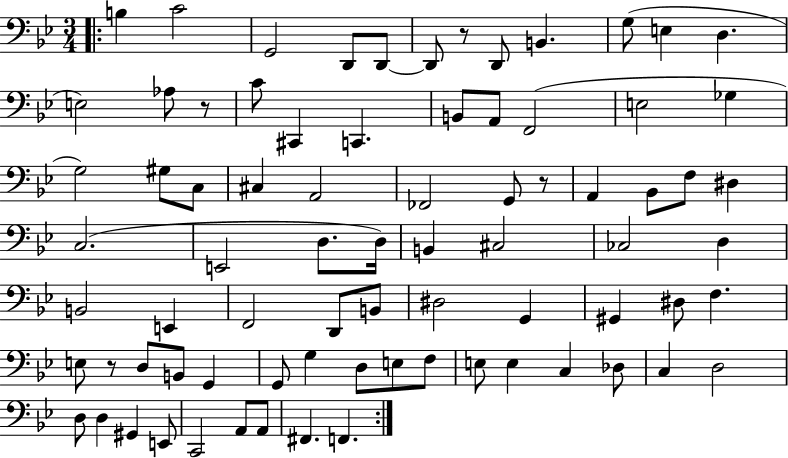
B3/q C4/h G2/h D2/e D2/e D2/e R/e D2/e B2/q. G3/e E3/q D3/q. E3/h Ab3/e R/e C4/e C#2/q C2/q. B2/e A2/e F2/h E3/h Gb3/q G3/h G#3/e C3/e C#3/q A2/h Fb2/h G2/e R/e A2/q Bb2/e F3/e D#3/q C3/h. E2/h D3/e. D3/s B2/q C#3/h Cb3/h D3/q B2/h E2/q F2/h D2/e B2/e D#3/h G2/q G#2/q D#3/e F3/q. E3/e R/e D3/e B2/e G2/q G2/e G3/q D3/e E3/e F3/e E3/e E3/q C3/q Db3/e C3/q D3/h D3/e D3/q G#2/q E2/e C2/h A2/e A2/e F#2/q. F2/q.